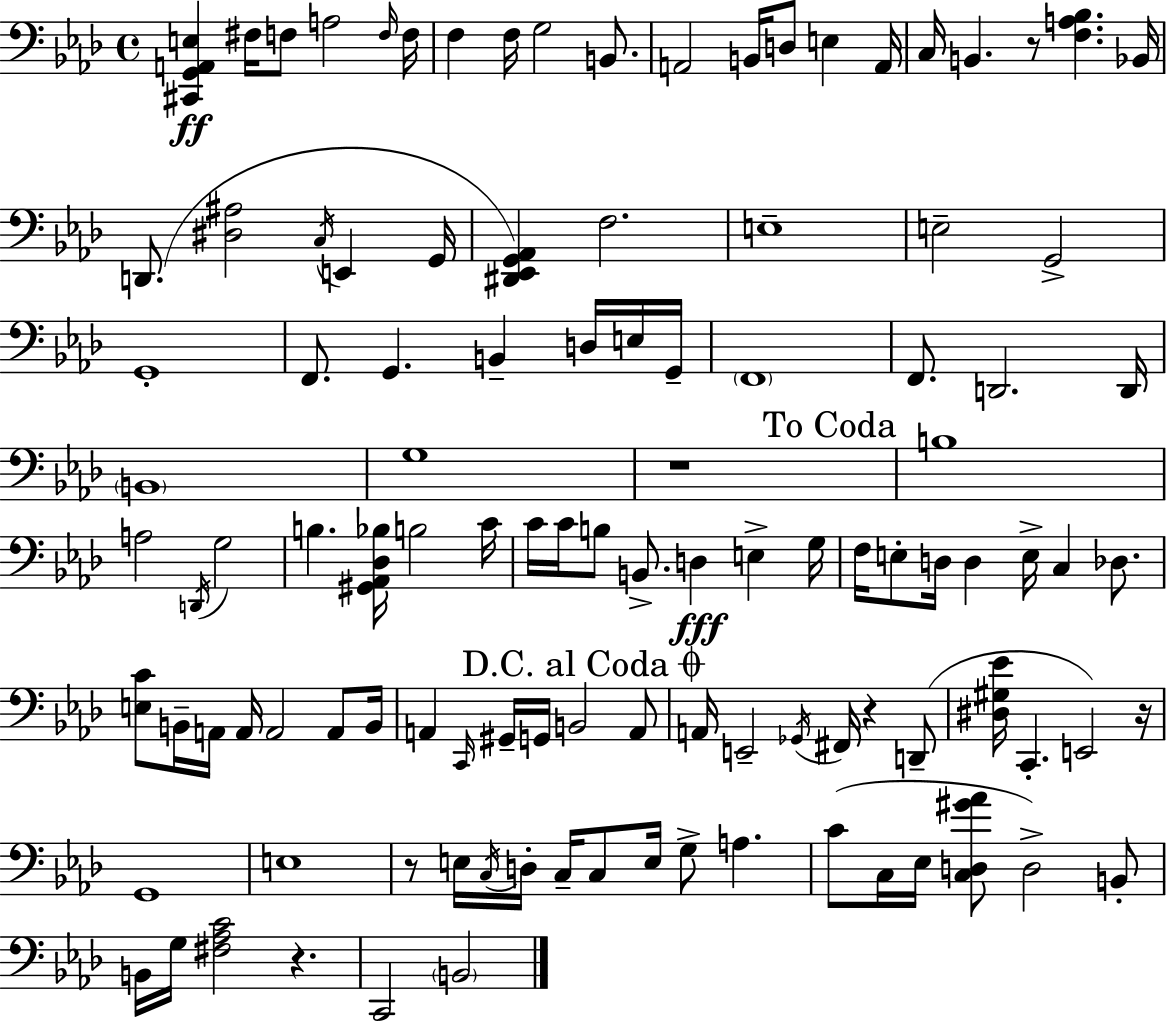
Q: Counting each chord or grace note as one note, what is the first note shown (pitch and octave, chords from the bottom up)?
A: [C#2,G2,A2,E3]